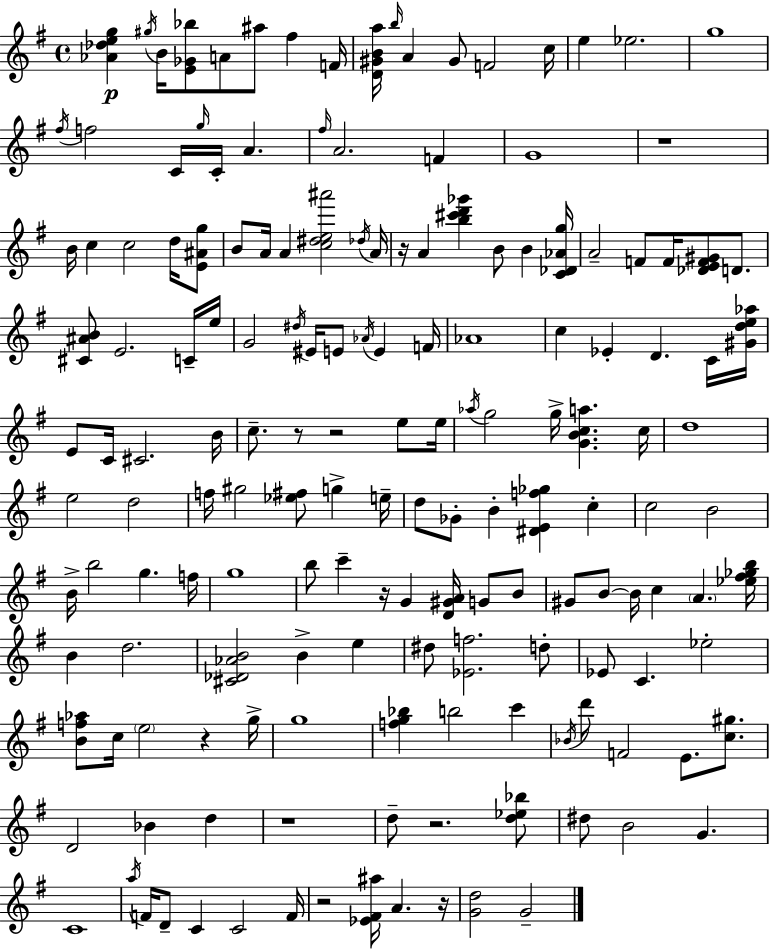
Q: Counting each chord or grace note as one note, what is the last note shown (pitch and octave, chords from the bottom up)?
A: G4